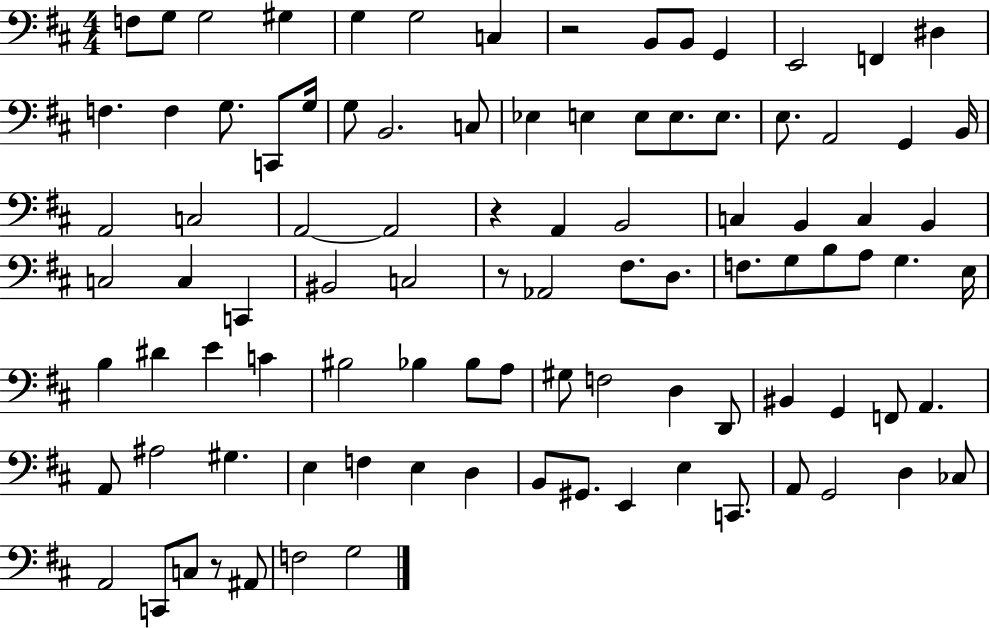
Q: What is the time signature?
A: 4/4